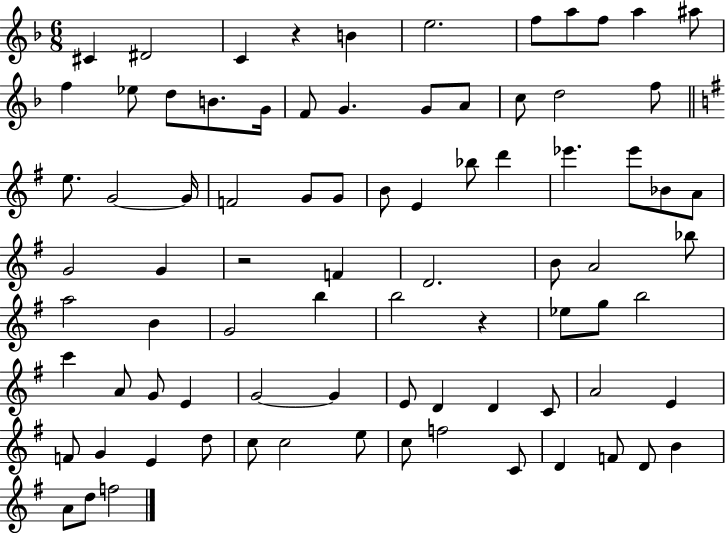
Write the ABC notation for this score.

X:1
T:
M:6/8
L:1/8
K:F
^C2 ^D4 | C2 z2 =B2 | e6 | f a f a2 ^a |
f2 _e d =B3/2 G/2 | F G3 G A | c d4 f ||
K:G
e3/2 G4- G/2 | =F4 G G | B E2 _b d'2 | _e'3 _e' _B A |
G4 G2 | z4 =F2 | D6 | B A4 _b |
a4 B2 | G4 b2 | b4 z2 | _e g b4 |
c'2 A G E2 | G4- G2 | E D2 D2 C | A4 E2 |
=F G2 E2 d | c c4 e | c =f4 C | D2 =F D B2 |
A d =f4 |]